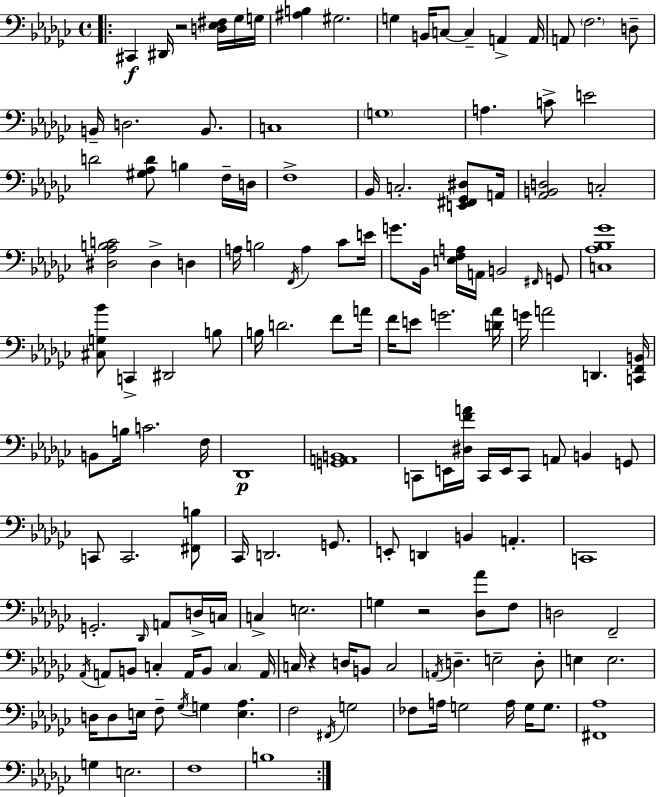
{
  \clef bass
  \time 4/4
  \defaultTimeSignature
  \key ees \minor
  \repeat volta 2 { \bar ".|:" cis,4\f dis,16 r2 <d ees fis>16 ges16 g16 | <ais b>4 gis2. | g4 b,16 c8~ c4-- a,4-> a,16 | a,8 \parenthesize f2. d8-- | \break b,16-- d2. b,8. | c1 | \parenthesize g1 | a4. c'8-> e'2 | \break d'2 <gis aes d'>8 b4 f16-- d16 | f1-> | bes,16 c2.-. <e, fis, ges, dis>8 a,16 | <aes, b, d>2 c2-. | \break <dis aes b c'>2 dis4-> d4 | a16 b2 \acciaccatura { f,16 } a4 ces'8 e'16 | g'8. bes,16 <e f a>16 a,16 b,2 \grace { fis,16 } g,8 | <c aes bes ges'>1 | \break <cis g bes'>8 c,4-> dis,2 b8 | b16 d'2. f'8 a'16 | f'16 e'8 g'2. <d' aes'>16 | g'16 a'2 d,4. <c, f, b,>16 | \break b,8 b16 c'2. f16 | des,1\p | <g, a, b,>1 | c,8 e,16 <dis f' a'>16 c,16 e,16 c,8 a,8 b,4 g,8 | \break c,8 c,2. <fis, b>8 | ces,16 d,2. g,8. | e,8-. d,4 b,4 a,4.-. | c,1 | \break g,2.-. \grace { des,16 } a,8 d16-> c16 | c4-> e2. | g4 r2 <des aes'>8 f8 | d2 f,2-- | \break \acciaccatura { aes,16 } a,8 b,8 c4-. a,16 b,8 \parenthesize c4 a,16 | c16 r4 d16 b,8 c2 | \acciaccatura { a,16 } d4.-- e2-- d8-. | e4 e2. | \break d16 d8 e16 f8-- \acciaccatura { ges16 } g4 <e aes>4. | f2 \acciaccatura { fis,16 } g2 | fes8 a16 g2 a16 g16 g8. | <fis, aes>1 | \break g4 e2. | f1 | b1 | }
}